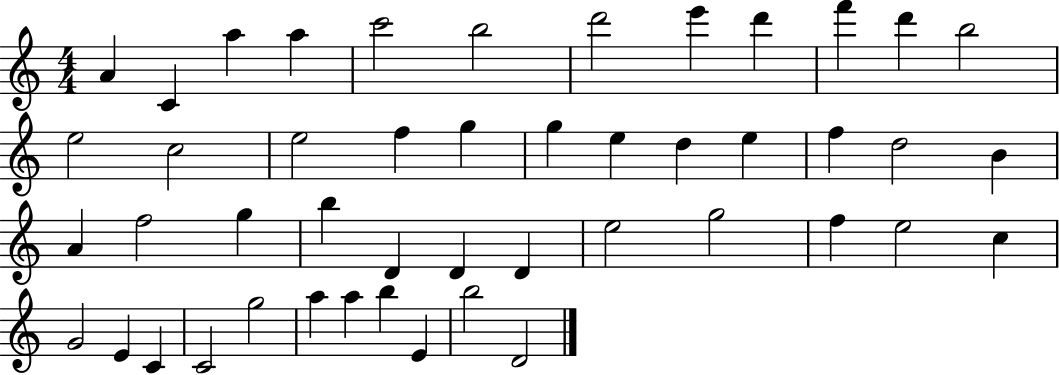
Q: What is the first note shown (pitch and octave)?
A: A4